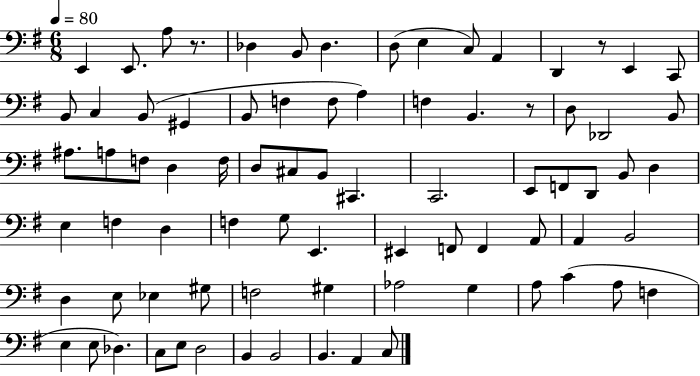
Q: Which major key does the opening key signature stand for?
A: G major